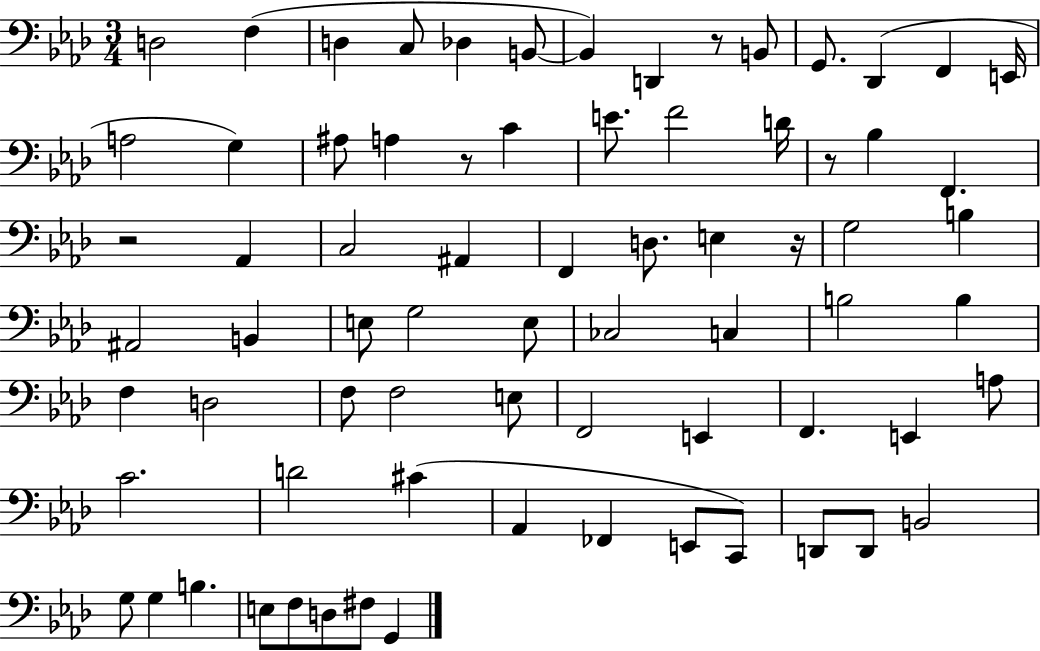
{
  \clef bass
  \numericTimeSignature
  \time 3/4
  \key aes \major
  d2 f4( | d4 c8 des4 b,8~ | b,4) d,4 r8 b,8 | g,8. des,4( f,4 e,16 | \break a2 g4) | ais8 a4 r8 c'4 | e'8. f'2 d'16 | r8 bes4 f,4. | \break r2 aes,4 | c2 ais,4 | f,4 d8. e4 r16 | g2 b4 | \break ais,2 b,4 | e8 g2 e8 | ces2 c4 | b2 b4 | \break f4 d2 | f8 f2 e8 | f,2 e,4 | f,4. e,4 a8 | \break c'2. | d'2 cis'4( | aes,4 fes,4 e,8 c,8) | d,8 d,8 b,2 | \break g8 g4 b4. | e8 f8 d8 fis8 g,4 | \bar "|."
}